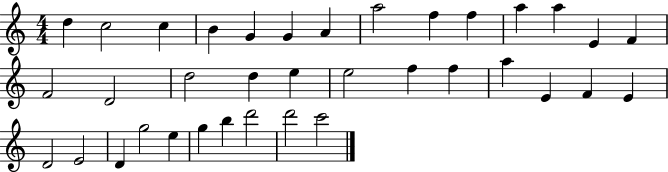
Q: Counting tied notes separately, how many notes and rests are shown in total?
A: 36